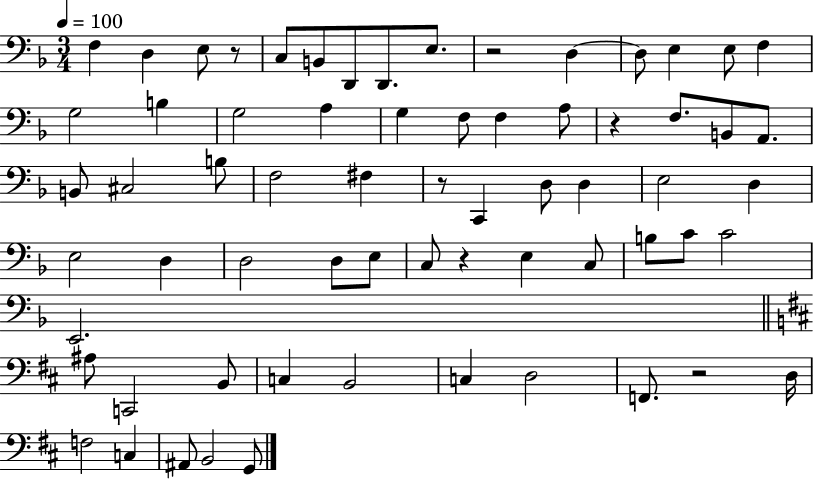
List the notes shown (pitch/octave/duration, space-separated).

F3/q D3/q E3/e R/e C3/e B2/e D2/e D2/e. E3/e. R/h D3/q D3/e E3/q E3/e F3/q G3/h B3/q G3/h A3/q G3/q F3/e F3/q A3/e R/q F3/e. B2/e A2/e. B2/e C#3/h B3/e F3/h F#3/q R/e C2/q D3/e D3/q E3/h D3/q E3/h D3/q D3/h D3/e E3/e C3/e R/q E3/q C3/e B3/e C4/e C4/h E2/h. A#3/e C2/h B2/e C3/q B2/h C3/q D3/h F2/e. R/h D3/s F3/h C3/q A#2/e B2/h G2/e